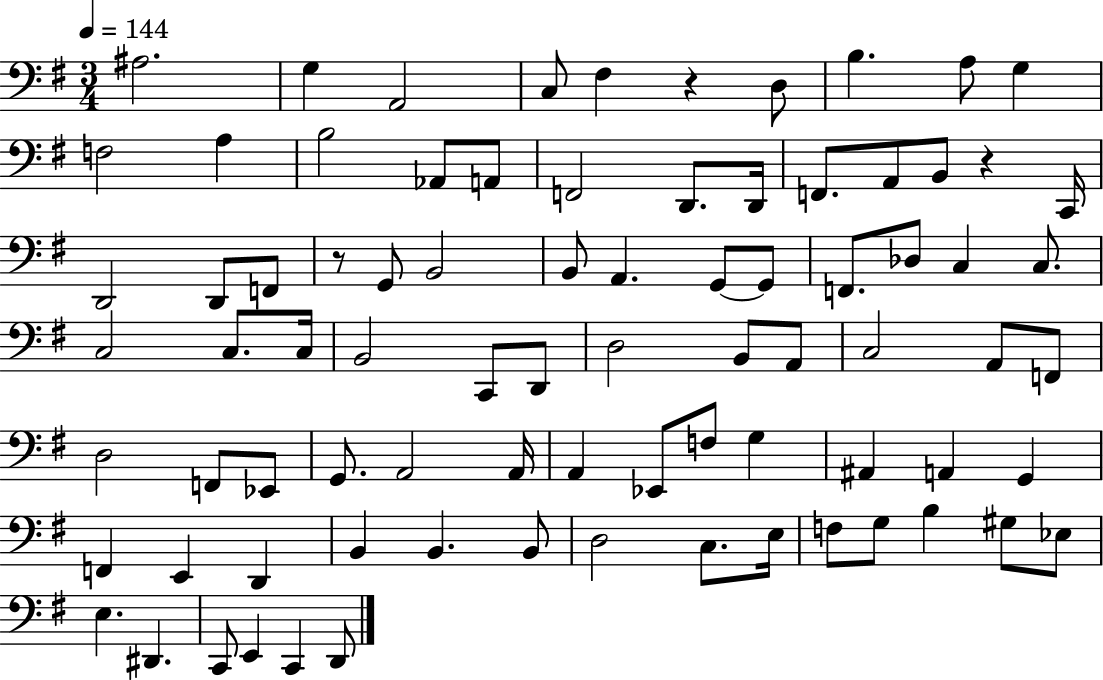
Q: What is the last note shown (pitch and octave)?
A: D2